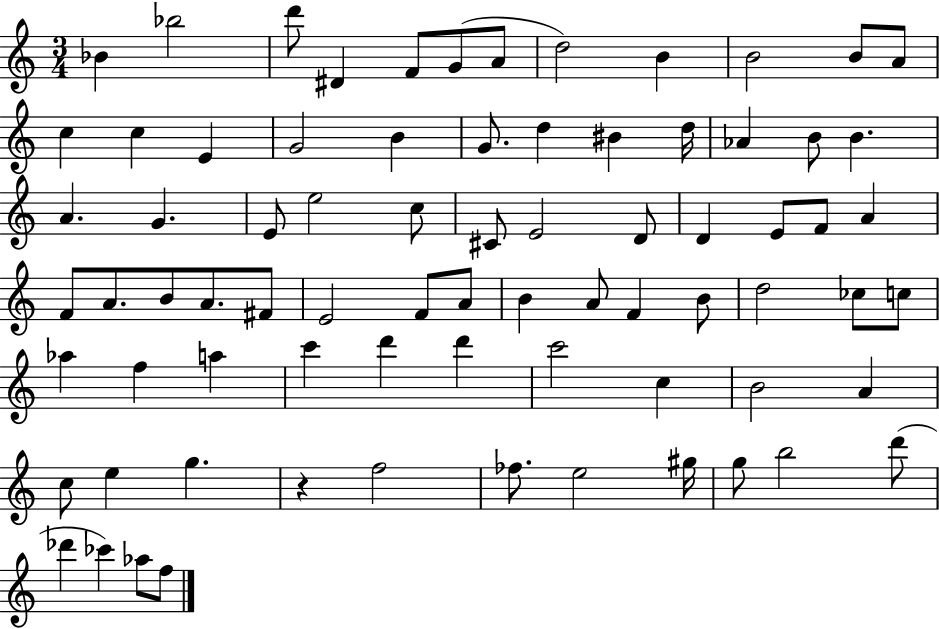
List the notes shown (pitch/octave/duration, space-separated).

Bb4/q Bb5/h D6/e D#4/q F4/e G4/e A4/e D5/h B4/q B4/h B4/e A4/e C5/q C5/q E4/q G4/h B4/q G4/e. D5/q B#4/q D5/s Ab4/q B4/e B4/q. A4/q. G4/q. E4/e E5/h C5/e C#4/e E4/h D4/e D4/q E4/e F4/e A4/q F4/e A4/e. B4/e A4/e. F#4/e E4/h F4/e A4/e B4/q A4/e F4/q B4/e D5/h Cb5/e C5/e Ab5/q F5/q A5/q C6/q D6/q D6/q C6/h C5/q B4/h A4/q C5/e E5/q G5/q. R/q F5/h Fb5/e. E5/h G#5/s G5/e B5/h D6/e Db6/q Cb6/q Ab5/e F5/e